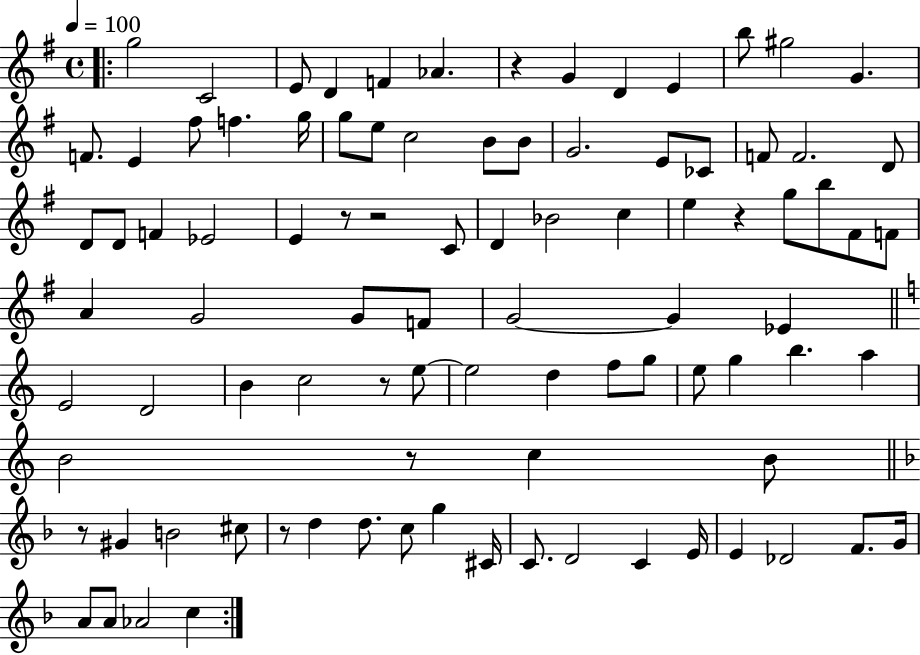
G5/h C4/h E4/e D4/q F4/q Ab4/q. R/q G4/q D4/q E4/q B5/e G#5/h G4/q. F4/e. E4/q F#5/e F5/q. G5/s G5/e E5/e C5/h B4/e B4/e G4/h. E4/e Cb4/e F4/e F4/h. D4/e D4/e D4/e F4/q Eb4/h E4/q R/e R/h C4/e D4/q Bb4/h C5/q E5/q R/q G5/e B5/e F#4/e F4/e A4/q G4/h G4/e F4/e G4/h G4/q Eb4/q E4/h D4/h B4/q C5/h R/e E5/e E5/h D5/q F5/e G5/e E5/e G5/q B5/q. A5/q B4/h R/e C5/q B4/e R/e G#4/q B4/h C#5/e R/e D5/q D5/e. C5/e G5/q C#4/s C4/e. D4/h C4/q E4/s E4/q Db4/h F4/e. G4/s A4/e A4/e Ab4/h C5/q